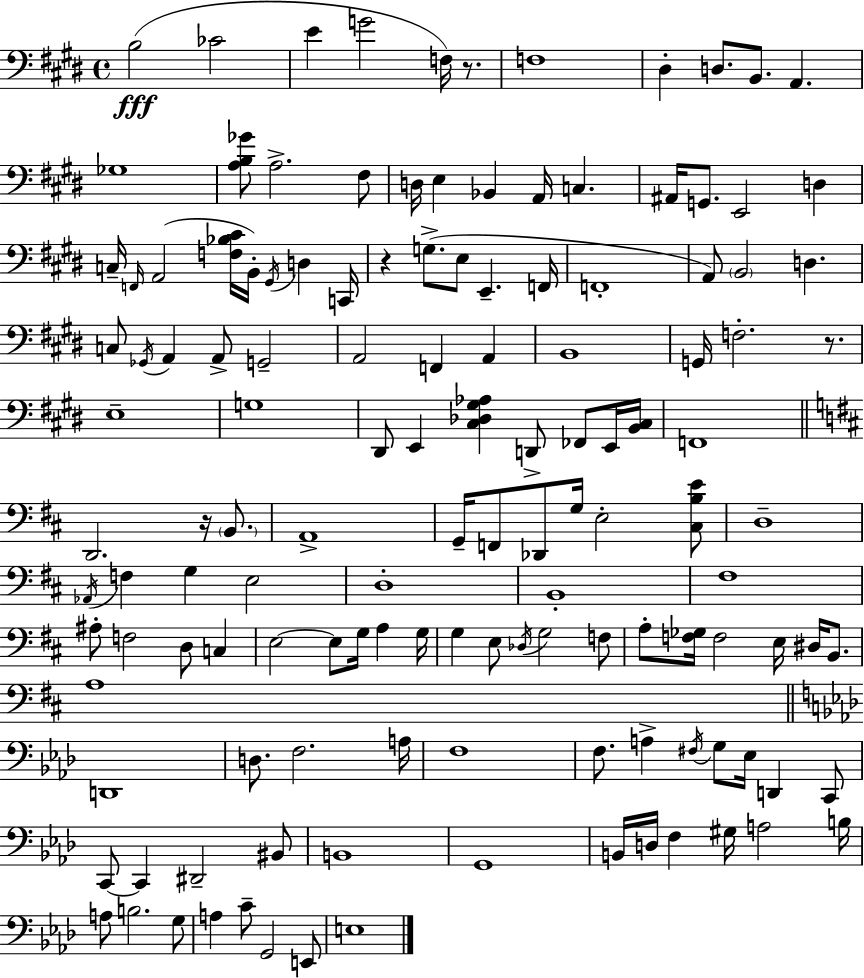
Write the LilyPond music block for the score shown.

{
  \clef bass
  \time 4/4
  \defaultTimeSignature
  \key e \major
  b2(\fff ces'2 | e'4 g'2 f16) r8. | f1 | dis4-. d8. b,8. a,4. | \break ges1 | <a b ges'>8 a2.-> fis8 | d16 e4 bes,4 a,16 c4. | ais,16 g,8. e,2 d4 | \break c16-- \grace { f,16 }( a,2 <f bes cis'>16 b,16-.) \acciaccatura { gis,16 } d4 c,16 | r4 g8.->( e8 e,4.-- f,16 | f,1-. | a,8) \parenthesize b,2 d4. | \break c8 \acciaccatura { ges,16 } a,4 a,8-> g,2-- | a,2 f,4 a,4 | b,1 | g,16 f2.-. r8. | \break e1-- | g1 | dis,8 e,4 <cis des gis aes>4 d,8-> fes,8 e,16 <b, cis>16 | f,1 | \break \bar "||" \break \key d \major d,2. r16 \parenthesize b,8. | a,1-> | g,16-- f,8 des,8 g16 e2-. <cis b e'>8 | d1-- | \break \acciaccatura { aes,16 } f4 g4 e2 | d1-. | b,1-. | fis1 | \break ais8-. f2 d8 c4 | e2~ e8 g16 a4 g16 | g4 e8 \acciaccatura { des16 } g2 f8 | a8-. <f ges>16 f2 e16 dis16 b,8. | \break a1 | \bar "||" \break \key aes \major d,1 | d8. f2. a16 | f1 | f8. a4-> \acciaccatura { fis16 } g8 ees16 d,4 c,8 | \break c,8~ c,4 dis,2-- bis,8 | b,1 | g,1 | b,16 d16 f4 gis16 a2 b16 | \break a8 b2. g8 | a4 c'8-- g,2 e,8 | e1 | \bar "|."
}